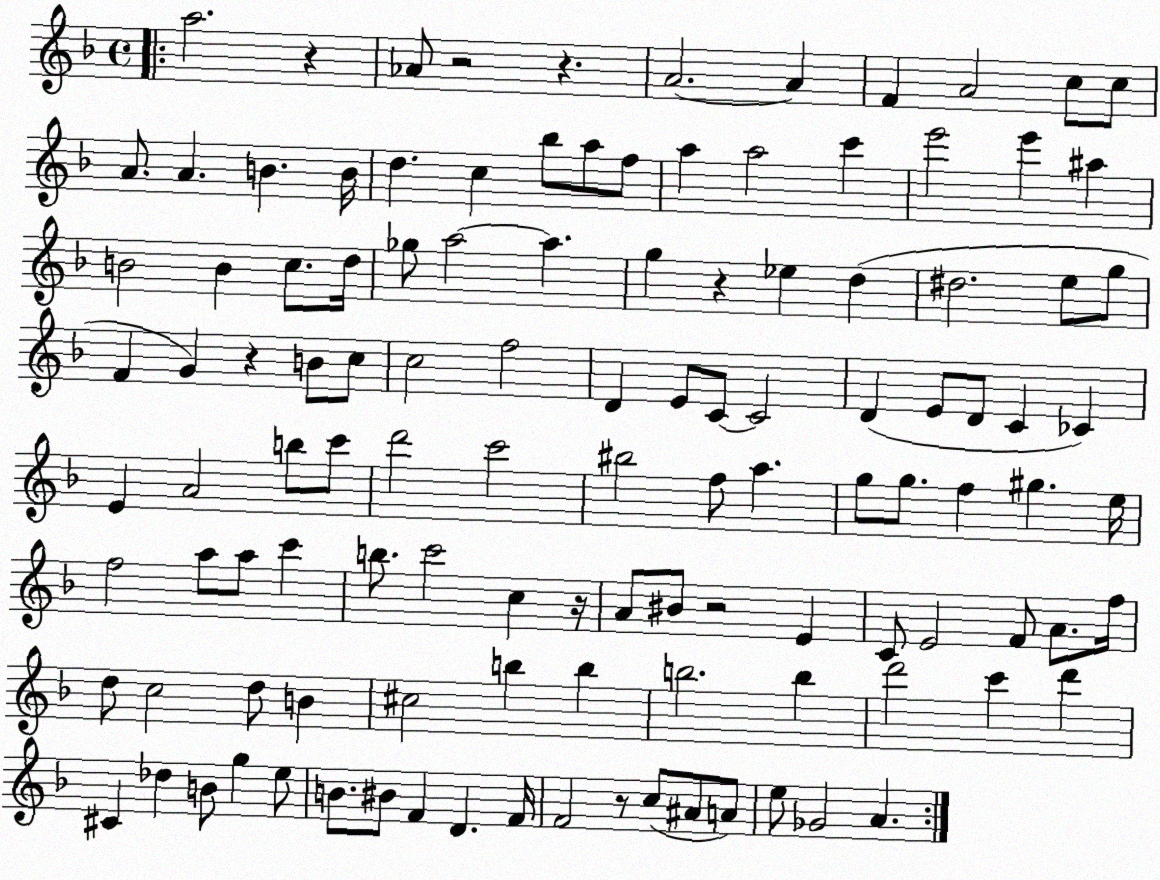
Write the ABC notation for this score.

X:1
T:
M:C
L:1/8
K:F
|: a6 z2 | _A z4 z3 | A6- A2 | F2 A4 c c |
A3/2 A3 =B3 =B/2 | d3 c2 b a f | a2 a4 c'2 | e'4 e'2 ^a2 |
=B4 =B2 c3/2 d/2 | _g a4- a3 | g2 z2 _e2 (d2 | ^d6 e g |
F2 G2) z2 =B c | c4 f4 | D2 E C- C4 | (D2 E D C2 _C2) |
E2 A4 =b c' | d'4 c'4 | ^b4 f a3 | g g3/2 f2 ^g3 e/2 |
f4 a a c'2 | =b3/2 c'4 c2 z/2 | A ^B z4 E2 | C E4 F A3/2 f/2 |
d c4 d =B2 | ^c4 =b2 =b2 | =b6 =b2 | d'4 c'2 d'2 |
^C2 _d2 =B g2 e | =B3/2 ^B F2 D3 F/2 | F4 z (c ^A =A) | e _G4 A3 :|